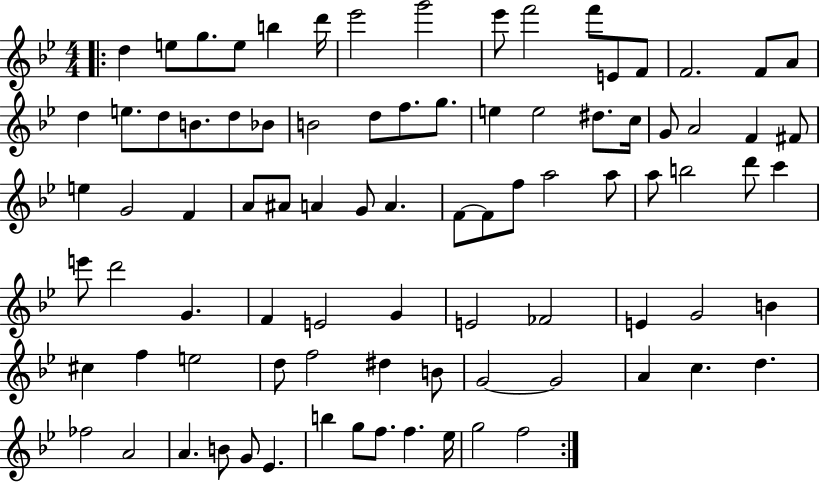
D5/q E5/e G5/e. E5/e B5/q D6/s Eb6/h G6/h Eb6/e F6/h F6/e E4/e F4/e F4/h. F4/e A4/e D5/q E5/e. D5/e B4/e. D5/e Bb4/e B4/h D5/e F5/e. G5/e. E5/q E5/h D#5/e. C5/s G4/e A4/h F4/q F#4/e E5/q G4/h F4/q A4/e A#4/e A4/q G4/e A4/q. F4/e F4/e F5/e A5/h A5/e A5/e B5/h D6/e C6/q E6/e D6/h G4/q. F4/q E4/h G4/q E4/h Fb4/h E4/q G4/h B4/q C#5/q F5/q E5/h D5/e F5/h D#5/q B4/e G4/h G4/h A4/q C5/q. D5/q. Fb5/h A4/h A4/q. B4/e G4/e Eb4/q. B5/q G5/e F5/e. F5/q. Eb5/s G5/h F5/h